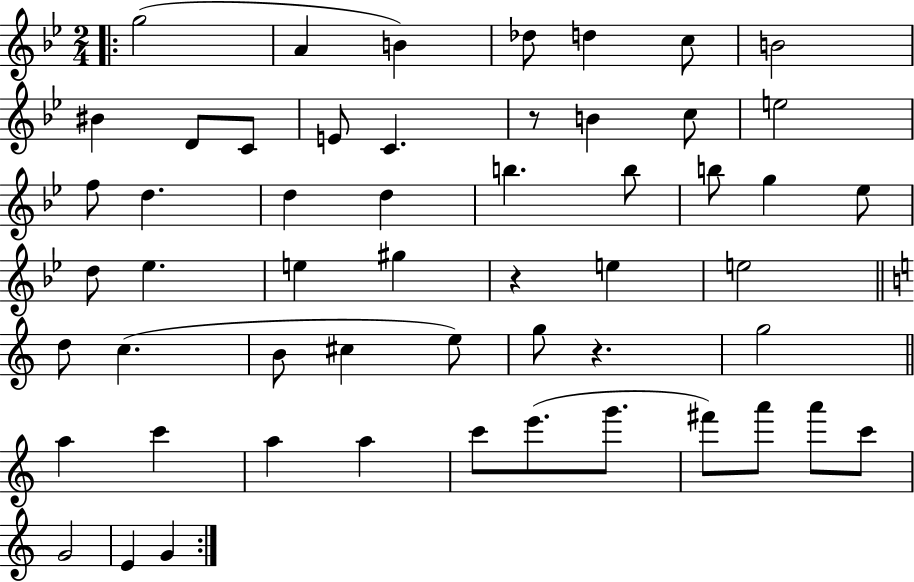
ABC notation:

X:1
T:
M:2/4
L:1/8
K:Bb
|: (g4 | A2 =B2) | _d =d2 c | =B4 |
^B2 D C | =E C3 | z =B2 c | =e4 |
f d3 | d2 d2 | =b3 =b | =b g2 e |
d e3 | =e2 ^g2 | z2 =e2 | =e4 ||
K:Am
d (c3 | B ^c2 e) | g z3 | g4 ||
K:Am
a2 c'2 | a2 a2 | c' (e'3/2 g'3/2 | ^f') a' a' c' |
G4 | E2 G2 :|